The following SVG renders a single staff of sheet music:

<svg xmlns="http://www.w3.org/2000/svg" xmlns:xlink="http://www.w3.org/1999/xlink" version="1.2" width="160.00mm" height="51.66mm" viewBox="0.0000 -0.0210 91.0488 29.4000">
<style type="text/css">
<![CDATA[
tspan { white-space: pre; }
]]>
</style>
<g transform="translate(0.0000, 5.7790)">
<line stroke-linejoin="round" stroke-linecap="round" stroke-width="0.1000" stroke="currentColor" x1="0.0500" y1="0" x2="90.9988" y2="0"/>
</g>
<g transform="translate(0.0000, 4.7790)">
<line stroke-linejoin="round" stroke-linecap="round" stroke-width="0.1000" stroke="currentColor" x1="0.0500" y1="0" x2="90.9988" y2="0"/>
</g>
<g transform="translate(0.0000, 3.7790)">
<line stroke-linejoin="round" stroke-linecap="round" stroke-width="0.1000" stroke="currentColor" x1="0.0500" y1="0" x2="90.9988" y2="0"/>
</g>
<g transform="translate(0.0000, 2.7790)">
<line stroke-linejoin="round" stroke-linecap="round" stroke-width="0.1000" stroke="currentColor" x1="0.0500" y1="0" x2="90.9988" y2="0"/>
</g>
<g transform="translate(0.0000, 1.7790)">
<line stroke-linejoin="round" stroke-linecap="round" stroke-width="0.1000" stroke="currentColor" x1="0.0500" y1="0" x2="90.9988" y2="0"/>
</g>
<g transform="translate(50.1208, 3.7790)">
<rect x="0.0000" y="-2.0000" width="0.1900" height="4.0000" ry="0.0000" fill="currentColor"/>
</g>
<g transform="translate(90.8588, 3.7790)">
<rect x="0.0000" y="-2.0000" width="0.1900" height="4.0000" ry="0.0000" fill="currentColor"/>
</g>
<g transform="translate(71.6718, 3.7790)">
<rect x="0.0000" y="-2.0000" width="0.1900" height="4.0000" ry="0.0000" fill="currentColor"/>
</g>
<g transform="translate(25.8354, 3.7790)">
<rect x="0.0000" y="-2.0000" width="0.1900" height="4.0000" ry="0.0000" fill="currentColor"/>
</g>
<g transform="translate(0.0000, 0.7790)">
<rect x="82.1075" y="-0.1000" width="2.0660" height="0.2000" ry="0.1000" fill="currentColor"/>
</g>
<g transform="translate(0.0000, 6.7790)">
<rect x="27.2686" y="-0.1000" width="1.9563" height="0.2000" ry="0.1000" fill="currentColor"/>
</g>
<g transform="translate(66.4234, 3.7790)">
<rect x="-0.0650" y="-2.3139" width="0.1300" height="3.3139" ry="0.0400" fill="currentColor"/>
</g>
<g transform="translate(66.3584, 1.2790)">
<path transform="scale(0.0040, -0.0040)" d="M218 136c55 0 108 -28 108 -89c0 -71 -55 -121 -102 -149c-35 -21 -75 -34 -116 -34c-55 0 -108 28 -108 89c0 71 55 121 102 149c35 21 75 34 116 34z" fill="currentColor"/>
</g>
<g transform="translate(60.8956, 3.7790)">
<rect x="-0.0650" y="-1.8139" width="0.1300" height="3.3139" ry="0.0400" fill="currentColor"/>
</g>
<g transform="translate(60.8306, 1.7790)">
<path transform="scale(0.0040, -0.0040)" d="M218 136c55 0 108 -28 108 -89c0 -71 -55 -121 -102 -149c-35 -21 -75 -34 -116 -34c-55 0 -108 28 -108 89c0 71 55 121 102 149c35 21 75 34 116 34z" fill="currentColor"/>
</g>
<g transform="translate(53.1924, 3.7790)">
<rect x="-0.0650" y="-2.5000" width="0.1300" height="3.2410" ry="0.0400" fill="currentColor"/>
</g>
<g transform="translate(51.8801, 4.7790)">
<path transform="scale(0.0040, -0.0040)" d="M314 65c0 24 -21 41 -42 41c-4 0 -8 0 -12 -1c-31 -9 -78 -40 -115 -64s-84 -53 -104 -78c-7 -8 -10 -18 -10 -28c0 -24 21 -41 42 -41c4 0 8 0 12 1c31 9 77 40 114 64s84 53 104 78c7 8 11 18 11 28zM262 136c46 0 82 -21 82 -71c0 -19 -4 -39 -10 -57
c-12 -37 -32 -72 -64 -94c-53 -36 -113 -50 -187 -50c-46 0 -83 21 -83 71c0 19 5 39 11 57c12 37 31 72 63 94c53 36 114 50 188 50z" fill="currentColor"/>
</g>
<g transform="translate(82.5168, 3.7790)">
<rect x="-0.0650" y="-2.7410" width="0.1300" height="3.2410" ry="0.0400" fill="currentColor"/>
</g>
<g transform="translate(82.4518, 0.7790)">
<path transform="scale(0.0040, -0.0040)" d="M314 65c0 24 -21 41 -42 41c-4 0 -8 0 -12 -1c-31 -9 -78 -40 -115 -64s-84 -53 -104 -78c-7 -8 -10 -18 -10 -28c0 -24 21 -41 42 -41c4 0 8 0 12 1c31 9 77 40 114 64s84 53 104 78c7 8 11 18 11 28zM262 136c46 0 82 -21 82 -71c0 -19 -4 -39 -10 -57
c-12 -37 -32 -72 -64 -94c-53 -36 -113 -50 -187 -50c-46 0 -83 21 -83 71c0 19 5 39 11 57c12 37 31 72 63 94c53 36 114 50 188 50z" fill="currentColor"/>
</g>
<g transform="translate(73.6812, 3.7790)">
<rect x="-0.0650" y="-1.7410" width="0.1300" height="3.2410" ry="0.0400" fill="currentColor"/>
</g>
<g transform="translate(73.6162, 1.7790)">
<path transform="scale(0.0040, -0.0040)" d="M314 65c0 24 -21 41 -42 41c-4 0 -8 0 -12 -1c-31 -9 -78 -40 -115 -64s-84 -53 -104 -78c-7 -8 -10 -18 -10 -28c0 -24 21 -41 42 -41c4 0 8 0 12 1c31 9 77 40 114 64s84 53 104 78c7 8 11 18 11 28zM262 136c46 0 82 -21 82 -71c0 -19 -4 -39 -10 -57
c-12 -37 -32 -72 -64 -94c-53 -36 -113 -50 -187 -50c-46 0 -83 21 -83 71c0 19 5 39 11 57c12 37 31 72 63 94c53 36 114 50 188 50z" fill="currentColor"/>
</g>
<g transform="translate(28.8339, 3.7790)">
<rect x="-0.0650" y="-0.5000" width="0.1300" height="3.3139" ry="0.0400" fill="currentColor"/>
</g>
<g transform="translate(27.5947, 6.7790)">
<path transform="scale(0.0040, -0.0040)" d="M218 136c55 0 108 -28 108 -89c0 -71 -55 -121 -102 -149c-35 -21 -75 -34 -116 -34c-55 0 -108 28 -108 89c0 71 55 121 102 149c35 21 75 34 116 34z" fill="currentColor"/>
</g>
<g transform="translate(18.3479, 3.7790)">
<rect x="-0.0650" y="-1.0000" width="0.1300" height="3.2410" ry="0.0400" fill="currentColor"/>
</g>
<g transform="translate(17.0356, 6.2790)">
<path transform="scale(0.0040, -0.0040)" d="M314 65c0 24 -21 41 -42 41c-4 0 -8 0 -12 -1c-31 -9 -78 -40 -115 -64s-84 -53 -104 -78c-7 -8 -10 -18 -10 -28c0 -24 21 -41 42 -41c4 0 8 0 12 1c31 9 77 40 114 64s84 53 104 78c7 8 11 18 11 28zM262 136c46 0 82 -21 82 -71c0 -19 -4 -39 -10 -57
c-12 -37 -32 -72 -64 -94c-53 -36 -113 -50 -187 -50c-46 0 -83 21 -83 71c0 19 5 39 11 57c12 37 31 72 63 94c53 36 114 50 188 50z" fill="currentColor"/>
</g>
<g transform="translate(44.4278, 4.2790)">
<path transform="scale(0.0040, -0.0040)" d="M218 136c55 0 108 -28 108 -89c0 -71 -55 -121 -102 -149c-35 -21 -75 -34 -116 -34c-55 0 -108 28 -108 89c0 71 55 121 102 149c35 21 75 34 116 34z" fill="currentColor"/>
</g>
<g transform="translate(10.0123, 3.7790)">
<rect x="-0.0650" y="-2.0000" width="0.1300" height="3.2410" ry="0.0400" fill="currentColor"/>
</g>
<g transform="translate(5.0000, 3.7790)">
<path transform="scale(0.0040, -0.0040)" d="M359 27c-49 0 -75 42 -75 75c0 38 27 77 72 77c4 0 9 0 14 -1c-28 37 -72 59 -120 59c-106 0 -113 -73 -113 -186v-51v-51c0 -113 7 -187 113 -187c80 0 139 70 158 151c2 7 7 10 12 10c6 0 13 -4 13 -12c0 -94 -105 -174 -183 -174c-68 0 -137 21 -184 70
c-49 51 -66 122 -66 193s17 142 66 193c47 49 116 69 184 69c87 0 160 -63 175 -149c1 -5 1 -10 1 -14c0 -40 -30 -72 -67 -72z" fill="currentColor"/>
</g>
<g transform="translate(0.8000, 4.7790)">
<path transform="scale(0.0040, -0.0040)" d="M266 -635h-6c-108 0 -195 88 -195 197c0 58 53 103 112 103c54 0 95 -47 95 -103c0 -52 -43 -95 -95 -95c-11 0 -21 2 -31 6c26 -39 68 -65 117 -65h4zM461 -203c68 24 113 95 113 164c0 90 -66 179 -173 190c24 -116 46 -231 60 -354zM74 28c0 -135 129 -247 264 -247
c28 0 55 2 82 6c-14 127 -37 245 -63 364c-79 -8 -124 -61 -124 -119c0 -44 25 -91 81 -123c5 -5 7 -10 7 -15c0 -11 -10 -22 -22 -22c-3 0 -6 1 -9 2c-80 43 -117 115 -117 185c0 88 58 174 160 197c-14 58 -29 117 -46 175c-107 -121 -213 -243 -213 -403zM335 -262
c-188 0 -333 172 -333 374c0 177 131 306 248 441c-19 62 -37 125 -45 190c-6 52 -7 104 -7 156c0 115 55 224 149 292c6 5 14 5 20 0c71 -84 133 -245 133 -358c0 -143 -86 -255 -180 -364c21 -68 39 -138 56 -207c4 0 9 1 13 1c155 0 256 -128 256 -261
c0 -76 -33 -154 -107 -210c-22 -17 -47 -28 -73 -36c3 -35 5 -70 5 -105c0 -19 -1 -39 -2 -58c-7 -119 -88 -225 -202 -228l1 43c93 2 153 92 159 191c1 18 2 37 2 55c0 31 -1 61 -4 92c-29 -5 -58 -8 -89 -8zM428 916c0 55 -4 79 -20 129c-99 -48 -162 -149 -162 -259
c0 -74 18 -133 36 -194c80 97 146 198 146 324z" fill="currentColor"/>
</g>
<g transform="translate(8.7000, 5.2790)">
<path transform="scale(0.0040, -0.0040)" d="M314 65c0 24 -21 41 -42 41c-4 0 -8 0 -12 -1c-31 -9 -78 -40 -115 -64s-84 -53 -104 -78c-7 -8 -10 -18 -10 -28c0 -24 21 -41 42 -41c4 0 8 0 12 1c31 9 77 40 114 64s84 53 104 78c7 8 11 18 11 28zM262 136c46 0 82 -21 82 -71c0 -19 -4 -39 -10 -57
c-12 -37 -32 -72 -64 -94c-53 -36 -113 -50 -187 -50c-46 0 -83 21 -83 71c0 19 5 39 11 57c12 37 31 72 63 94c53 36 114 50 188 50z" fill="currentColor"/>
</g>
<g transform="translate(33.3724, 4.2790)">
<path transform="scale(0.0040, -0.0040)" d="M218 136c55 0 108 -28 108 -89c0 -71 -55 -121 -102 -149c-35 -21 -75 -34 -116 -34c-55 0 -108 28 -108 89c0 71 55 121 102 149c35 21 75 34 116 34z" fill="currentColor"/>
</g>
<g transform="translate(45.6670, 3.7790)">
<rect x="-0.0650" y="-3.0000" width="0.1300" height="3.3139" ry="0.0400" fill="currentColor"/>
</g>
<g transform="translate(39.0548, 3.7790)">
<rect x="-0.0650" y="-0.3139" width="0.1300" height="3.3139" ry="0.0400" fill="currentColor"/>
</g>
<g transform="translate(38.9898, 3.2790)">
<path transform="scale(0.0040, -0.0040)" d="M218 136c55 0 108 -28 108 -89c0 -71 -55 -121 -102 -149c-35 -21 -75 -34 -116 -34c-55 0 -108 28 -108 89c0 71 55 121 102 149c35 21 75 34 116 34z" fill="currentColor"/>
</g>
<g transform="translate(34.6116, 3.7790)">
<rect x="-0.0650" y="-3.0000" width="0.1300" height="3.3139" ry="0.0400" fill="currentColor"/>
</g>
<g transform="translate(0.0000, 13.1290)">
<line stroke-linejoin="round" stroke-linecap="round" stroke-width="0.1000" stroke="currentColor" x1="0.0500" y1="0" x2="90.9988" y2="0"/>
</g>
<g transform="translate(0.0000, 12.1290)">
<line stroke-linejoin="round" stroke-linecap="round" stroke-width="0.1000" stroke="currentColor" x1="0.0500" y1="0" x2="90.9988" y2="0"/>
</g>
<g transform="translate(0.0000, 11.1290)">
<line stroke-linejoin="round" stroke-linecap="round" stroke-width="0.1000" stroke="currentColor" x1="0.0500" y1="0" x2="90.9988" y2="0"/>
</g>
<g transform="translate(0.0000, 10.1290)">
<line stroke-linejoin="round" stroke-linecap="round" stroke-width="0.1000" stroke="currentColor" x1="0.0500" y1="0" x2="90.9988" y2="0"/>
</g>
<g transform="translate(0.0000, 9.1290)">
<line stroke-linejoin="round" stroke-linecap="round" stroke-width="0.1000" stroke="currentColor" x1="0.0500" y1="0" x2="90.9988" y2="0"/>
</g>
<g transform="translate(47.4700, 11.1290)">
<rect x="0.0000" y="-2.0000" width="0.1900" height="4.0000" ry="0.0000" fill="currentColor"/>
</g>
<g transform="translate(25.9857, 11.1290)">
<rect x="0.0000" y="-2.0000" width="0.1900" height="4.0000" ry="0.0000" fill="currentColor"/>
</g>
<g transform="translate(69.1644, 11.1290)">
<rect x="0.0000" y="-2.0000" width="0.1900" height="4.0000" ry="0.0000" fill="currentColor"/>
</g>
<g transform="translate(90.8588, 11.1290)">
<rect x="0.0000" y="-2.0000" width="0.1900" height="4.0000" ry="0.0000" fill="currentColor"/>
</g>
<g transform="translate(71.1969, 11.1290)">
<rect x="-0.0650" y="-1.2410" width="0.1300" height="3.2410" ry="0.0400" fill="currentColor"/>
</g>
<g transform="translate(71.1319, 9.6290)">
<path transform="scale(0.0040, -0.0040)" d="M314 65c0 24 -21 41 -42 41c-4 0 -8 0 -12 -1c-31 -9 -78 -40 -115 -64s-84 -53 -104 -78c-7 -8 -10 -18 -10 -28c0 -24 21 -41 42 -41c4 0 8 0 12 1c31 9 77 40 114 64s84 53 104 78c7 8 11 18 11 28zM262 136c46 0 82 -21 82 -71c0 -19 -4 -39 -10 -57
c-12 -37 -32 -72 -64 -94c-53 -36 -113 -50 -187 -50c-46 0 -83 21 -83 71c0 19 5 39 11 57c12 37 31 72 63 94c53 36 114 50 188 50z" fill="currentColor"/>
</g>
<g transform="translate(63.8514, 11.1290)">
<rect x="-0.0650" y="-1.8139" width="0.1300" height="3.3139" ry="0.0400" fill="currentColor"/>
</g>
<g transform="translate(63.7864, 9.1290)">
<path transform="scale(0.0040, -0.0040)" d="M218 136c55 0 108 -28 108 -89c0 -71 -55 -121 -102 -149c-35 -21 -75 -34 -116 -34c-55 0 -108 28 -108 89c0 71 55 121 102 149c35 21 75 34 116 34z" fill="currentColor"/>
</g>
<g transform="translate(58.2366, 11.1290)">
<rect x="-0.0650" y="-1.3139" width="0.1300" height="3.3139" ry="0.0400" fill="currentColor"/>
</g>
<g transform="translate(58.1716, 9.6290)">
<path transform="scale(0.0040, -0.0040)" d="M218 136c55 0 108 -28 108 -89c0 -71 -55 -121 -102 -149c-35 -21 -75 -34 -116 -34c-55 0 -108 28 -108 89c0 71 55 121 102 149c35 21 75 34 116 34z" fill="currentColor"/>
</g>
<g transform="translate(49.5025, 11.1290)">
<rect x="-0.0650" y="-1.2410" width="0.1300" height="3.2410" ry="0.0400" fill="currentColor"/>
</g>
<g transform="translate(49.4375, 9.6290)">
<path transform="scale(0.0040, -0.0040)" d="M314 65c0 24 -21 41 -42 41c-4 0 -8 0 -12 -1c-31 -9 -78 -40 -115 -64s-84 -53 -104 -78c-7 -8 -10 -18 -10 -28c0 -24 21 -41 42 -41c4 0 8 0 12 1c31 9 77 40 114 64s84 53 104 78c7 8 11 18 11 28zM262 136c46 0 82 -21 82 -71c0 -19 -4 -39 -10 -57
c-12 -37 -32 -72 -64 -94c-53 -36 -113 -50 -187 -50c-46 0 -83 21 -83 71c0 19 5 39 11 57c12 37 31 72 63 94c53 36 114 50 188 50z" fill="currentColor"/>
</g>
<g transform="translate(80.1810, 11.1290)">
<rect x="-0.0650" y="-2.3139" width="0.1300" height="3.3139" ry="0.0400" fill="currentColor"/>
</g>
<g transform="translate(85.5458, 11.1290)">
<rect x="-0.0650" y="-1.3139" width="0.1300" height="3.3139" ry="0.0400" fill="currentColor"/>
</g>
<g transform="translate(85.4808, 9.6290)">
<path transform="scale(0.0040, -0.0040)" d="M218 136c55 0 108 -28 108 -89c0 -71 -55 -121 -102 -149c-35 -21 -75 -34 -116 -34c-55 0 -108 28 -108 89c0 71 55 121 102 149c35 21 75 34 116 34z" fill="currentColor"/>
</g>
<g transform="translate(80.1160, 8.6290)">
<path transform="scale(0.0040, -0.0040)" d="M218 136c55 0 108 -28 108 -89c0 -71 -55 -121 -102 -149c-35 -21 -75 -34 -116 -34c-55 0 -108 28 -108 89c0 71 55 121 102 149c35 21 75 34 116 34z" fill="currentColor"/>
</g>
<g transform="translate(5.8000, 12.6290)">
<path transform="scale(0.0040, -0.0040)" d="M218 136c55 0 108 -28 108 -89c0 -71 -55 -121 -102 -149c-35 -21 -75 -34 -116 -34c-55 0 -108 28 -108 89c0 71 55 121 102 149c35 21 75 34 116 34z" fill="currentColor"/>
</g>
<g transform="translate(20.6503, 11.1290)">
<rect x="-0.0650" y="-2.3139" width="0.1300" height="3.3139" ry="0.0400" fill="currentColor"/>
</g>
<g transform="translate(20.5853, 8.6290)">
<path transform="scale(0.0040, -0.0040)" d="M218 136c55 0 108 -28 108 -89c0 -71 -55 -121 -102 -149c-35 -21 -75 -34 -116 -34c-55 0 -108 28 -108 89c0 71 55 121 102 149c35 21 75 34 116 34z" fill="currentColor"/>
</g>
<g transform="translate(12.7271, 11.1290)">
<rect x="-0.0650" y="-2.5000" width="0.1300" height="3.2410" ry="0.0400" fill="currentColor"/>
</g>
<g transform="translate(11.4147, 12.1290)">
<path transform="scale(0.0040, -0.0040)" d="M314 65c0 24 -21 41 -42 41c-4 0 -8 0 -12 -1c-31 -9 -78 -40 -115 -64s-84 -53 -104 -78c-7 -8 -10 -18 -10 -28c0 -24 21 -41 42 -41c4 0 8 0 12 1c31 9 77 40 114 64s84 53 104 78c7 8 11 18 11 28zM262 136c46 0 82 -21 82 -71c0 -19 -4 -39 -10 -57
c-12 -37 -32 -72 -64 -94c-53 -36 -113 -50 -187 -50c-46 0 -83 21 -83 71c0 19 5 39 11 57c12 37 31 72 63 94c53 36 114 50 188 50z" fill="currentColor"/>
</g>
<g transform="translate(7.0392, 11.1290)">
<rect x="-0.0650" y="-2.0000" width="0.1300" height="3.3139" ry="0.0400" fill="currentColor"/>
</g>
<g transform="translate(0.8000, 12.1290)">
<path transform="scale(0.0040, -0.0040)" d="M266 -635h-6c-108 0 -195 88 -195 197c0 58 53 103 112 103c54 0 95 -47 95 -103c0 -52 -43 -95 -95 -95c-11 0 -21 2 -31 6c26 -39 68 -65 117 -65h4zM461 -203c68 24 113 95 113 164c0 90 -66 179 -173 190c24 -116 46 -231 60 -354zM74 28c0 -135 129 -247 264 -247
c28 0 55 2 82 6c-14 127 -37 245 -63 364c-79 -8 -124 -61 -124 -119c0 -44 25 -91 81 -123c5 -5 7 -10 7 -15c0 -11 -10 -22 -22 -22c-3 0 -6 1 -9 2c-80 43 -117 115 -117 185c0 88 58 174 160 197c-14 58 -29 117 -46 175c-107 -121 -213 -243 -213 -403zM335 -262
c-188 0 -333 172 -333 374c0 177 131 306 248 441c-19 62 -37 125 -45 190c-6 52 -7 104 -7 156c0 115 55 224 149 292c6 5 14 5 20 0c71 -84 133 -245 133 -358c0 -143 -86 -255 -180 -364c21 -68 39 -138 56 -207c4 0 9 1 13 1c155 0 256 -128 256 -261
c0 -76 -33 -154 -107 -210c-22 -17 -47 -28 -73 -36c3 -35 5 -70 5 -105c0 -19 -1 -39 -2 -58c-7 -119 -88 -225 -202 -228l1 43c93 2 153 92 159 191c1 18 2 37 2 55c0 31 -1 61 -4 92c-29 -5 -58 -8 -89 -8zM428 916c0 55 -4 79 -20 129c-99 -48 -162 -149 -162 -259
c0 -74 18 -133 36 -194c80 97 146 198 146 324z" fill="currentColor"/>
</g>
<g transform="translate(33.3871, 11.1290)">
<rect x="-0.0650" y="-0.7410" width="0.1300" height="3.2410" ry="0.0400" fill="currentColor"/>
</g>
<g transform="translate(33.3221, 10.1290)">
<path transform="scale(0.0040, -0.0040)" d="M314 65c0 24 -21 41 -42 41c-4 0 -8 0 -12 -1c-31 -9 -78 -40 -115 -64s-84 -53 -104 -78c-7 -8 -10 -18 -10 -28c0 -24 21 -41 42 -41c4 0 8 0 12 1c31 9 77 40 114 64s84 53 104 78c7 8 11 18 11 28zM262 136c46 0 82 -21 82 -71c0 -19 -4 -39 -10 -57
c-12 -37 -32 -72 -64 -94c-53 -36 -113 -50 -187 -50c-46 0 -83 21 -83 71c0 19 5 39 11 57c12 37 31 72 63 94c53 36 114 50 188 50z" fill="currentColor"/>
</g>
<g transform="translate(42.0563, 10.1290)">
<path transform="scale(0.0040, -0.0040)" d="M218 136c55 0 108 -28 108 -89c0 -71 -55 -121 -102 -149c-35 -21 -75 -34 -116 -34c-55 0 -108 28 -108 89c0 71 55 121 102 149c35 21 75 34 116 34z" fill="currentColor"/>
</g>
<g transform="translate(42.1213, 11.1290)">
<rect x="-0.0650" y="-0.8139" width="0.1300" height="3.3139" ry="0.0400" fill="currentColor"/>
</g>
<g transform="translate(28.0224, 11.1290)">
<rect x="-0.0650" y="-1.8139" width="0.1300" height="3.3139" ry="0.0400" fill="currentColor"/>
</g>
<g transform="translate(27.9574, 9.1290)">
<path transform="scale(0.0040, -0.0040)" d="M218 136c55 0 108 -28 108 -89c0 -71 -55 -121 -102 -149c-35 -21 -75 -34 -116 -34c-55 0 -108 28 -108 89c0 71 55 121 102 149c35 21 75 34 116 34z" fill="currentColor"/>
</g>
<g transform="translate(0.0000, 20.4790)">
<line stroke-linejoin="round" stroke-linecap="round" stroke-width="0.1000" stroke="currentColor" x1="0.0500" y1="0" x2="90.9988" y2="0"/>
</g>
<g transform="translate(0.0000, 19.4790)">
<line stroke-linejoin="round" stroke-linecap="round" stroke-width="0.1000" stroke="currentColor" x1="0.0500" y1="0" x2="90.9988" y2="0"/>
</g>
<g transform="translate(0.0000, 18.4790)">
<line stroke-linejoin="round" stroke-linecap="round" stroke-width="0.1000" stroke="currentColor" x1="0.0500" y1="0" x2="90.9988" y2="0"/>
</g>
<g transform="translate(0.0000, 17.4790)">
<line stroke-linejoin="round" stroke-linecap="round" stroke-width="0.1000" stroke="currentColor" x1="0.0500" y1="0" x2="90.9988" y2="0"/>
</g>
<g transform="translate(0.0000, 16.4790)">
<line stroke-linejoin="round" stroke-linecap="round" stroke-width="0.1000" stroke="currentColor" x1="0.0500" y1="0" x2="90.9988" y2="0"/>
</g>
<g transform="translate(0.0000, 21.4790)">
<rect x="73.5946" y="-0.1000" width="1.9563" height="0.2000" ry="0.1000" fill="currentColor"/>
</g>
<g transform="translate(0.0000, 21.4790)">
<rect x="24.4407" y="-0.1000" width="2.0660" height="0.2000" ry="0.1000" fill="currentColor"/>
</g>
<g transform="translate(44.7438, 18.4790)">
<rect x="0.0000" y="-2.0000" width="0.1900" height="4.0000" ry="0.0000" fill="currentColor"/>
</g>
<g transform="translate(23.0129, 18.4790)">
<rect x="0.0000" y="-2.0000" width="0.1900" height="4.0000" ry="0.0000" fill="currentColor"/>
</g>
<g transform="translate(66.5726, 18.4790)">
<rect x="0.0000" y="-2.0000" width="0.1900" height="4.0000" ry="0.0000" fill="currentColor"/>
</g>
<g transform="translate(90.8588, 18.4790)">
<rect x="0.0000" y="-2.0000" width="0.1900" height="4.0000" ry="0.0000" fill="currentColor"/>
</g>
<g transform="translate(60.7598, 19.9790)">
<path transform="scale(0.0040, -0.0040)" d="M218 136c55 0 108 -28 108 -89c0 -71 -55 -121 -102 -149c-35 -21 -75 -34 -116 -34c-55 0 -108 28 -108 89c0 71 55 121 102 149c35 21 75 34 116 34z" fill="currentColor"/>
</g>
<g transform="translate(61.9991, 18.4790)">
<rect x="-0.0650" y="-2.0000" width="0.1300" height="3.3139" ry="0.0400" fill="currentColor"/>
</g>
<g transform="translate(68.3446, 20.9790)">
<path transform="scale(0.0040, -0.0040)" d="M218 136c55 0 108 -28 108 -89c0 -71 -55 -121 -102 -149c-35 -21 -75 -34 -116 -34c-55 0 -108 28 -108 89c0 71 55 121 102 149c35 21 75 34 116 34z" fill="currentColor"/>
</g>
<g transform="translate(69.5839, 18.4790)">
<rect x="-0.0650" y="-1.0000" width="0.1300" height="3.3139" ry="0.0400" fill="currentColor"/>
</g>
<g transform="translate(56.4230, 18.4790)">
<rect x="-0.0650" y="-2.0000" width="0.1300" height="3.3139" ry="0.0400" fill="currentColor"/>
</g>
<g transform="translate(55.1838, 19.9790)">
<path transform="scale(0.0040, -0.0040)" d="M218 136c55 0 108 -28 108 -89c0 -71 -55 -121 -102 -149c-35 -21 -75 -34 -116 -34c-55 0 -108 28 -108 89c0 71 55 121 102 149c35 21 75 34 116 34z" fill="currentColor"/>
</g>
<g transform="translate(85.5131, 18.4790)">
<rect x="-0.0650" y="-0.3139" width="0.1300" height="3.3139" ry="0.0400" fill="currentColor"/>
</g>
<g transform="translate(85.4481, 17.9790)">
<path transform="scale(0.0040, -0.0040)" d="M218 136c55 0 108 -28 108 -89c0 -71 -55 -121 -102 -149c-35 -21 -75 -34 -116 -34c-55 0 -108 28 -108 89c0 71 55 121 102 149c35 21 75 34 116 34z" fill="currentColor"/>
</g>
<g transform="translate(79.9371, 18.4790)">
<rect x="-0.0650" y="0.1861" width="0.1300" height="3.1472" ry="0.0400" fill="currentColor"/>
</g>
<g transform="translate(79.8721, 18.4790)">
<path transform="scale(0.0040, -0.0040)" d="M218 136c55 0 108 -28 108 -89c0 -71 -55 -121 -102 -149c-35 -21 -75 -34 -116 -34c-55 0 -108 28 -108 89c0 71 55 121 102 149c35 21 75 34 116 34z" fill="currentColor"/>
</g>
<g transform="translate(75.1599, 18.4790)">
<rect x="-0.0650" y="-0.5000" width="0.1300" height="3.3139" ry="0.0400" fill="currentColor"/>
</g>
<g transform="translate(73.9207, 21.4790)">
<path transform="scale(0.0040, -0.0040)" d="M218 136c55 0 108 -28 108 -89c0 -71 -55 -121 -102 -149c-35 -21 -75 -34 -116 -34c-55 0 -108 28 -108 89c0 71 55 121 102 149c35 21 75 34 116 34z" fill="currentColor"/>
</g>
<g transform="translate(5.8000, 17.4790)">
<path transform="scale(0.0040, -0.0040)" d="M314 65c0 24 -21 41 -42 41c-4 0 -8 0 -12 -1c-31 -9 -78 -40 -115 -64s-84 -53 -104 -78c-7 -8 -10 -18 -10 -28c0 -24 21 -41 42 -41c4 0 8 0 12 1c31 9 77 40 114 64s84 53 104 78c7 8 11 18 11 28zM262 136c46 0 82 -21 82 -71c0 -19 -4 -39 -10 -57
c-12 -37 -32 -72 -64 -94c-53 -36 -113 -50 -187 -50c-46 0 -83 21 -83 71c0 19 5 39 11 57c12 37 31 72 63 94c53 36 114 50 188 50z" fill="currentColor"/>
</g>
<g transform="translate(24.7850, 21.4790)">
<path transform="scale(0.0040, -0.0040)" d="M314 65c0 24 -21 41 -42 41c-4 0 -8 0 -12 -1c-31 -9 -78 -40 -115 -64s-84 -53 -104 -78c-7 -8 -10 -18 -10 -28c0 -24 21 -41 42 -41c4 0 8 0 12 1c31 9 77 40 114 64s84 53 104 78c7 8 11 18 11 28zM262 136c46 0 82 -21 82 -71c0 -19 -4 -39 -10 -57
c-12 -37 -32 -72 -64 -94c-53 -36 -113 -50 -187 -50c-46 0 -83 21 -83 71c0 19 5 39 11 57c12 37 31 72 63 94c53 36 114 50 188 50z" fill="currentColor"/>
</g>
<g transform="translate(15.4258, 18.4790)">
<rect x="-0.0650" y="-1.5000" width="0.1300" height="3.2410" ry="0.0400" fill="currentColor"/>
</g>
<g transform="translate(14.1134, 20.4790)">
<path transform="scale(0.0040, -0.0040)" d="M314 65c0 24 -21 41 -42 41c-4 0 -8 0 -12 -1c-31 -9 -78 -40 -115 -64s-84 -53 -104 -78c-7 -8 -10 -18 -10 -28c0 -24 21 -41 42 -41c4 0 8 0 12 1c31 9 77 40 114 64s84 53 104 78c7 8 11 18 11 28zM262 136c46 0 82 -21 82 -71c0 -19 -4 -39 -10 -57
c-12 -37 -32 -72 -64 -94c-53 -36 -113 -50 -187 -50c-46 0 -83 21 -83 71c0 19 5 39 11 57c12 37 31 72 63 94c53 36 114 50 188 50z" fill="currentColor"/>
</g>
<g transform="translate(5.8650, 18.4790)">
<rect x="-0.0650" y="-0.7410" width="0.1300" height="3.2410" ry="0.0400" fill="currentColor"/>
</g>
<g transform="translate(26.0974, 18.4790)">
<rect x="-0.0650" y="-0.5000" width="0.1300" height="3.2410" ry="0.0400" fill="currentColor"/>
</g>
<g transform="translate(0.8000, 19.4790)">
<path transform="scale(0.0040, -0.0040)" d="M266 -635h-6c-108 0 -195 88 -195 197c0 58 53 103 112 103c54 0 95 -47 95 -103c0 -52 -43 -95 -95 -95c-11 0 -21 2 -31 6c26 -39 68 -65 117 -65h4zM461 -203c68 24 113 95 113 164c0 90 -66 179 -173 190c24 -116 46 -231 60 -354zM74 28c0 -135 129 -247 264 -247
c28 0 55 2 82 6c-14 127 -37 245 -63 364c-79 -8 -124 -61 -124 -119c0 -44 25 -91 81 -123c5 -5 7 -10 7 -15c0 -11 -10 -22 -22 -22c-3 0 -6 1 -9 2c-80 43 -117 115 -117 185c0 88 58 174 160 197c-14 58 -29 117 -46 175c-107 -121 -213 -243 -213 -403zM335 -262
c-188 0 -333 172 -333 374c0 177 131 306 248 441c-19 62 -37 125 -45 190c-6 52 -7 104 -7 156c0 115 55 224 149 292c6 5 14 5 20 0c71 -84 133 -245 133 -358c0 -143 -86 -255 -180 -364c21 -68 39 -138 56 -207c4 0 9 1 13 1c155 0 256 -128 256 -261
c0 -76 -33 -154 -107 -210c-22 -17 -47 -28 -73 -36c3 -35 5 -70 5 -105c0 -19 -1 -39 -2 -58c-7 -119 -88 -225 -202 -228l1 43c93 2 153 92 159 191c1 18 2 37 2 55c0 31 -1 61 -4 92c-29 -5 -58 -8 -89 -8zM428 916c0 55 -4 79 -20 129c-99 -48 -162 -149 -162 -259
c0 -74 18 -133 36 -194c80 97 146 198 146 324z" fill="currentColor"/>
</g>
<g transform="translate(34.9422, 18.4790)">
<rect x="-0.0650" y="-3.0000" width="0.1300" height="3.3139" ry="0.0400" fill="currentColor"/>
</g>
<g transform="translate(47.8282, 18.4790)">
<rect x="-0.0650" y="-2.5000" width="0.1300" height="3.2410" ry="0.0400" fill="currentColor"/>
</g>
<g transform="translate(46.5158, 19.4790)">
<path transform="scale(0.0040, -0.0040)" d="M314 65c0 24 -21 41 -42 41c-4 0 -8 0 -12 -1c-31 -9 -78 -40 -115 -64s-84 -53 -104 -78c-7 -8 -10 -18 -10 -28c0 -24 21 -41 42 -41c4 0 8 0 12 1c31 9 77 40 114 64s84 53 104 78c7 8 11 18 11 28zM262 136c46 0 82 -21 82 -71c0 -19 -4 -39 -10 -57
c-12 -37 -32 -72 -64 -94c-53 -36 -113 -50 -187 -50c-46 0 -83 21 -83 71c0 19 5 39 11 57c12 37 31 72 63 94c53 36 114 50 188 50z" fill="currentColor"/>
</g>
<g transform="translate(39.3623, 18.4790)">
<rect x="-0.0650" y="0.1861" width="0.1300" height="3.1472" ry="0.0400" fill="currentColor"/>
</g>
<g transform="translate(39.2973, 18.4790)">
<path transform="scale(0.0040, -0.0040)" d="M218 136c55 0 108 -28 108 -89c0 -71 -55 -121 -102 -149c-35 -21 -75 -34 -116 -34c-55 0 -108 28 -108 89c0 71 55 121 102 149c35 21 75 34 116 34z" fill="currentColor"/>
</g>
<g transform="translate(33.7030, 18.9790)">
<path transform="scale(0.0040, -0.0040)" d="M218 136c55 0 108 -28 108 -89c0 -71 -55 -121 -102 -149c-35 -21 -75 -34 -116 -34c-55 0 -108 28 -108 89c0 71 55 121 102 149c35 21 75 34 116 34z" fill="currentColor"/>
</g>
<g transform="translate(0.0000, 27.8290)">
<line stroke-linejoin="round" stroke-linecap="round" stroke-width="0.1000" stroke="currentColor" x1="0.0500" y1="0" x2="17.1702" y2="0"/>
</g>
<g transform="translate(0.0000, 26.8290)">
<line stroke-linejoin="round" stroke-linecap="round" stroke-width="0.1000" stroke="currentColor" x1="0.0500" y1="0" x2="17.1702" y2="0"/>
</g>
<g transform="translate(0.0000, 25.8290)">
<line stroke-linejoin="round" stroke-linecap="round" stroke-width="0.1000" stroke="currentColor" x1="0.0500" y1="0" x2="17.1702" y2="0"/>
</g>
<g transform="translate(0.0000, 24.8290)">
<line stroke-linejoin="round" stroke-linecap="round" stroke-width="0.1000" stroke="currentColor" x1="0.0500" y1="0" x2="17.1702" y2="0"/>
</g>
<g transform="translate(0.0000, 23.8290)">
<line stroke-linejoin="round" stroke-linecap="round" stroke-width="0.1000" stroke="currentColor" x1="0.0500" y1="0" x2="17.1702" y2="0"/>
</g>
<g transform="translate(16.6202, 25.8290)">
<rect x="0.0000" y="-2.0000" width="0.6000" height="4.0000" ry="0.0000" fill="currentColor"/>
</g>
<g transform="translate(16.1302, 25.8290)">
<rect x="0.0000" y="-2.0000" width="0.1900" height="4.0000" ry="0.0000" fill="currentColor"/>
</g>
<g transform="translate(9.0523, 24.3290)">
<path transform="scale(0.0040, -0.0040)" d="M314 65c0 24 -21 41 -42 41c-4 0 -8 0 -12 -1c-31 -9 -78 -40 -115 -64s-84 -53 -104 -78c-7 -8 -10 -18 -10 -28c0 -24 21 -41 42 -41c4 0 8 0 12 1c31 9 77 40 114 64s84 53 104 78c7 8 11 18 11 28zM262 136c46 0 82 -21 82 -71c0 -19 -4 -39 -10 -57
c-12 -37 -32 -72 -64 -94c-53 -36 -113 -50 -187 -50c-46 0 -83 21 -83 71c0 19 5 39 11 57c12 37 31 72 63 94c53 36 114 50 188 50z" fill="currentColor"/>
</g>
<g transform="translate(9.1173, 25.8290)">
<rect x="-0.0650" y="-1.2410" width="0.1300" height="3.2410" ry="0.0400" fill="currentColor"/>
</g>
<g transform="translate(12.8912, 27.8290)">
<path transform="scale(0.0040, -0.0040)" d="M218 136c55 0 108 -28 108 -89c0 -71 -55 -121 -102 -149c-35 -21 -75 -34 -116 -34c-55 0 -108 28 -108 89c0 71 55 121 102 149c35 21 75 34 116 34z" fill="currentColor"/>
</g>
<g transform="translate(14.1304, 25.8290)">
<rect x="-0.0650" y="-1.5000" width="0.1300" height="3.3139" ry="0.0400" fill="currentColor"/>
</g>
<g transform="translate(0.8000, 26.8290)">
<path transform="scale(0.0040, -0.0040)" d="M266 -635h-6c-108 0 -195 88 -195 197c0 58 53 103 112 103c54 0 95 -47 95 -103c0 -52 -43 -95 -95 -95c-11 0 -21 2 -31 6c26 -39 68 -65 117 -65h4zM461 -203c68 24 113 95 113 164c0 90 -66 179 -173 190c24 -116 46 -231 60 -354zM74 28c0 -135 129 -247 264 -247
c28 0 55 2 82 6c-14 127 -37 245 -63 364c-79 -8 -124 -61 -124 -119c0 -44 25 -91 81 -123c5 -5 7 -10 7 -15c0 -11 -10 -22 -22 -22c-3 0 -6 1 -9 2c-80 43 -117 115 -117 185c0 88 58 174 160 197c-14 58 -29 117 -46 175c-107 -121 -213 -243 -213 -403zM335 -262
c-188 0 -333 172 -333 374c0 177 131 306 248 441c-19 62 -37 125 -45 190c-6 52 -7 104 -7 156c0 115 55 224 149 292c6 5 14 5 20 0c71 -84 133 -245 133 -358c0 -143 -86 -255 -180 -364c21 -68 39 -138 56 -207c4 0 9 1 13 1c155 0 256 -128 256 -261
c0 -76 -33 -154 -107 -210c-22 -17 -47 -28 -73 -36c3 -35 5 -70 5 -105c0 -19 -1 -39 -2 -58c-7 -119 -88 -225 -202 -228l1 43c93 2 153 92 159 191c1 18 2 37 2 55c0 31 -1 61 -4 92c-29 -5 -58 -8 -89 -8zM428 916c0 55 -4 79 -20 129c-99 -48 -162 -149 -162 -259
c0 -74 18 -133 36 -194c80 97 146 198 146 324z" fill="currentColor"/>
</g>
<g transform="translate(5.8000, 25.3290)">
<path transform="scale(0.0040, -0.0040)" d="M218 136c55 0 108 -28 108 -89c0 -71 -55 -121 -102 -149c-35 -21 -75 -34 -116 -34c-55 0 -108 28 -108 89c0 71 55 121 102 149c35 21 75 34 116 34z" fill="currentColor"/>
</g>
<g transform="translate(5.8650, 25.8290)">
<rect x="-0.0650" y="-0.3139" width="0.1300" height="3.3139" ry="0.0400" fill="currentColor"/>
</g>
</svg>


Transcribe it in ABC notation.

X:1
T:
M:C
L:1/8
K:C
F4 D4 | C2 A2 c2 A2 | G4 f2 g2 | f4 a4 |
F2 G4 g2 | f2 d4 d2 | e4 e2 f2 | e4 g2 e2 |
d4 E4 | C4 A2 B2 | G4 F2 F2 | D2 C2 B2 c2 |
c2 e4 E2 |]